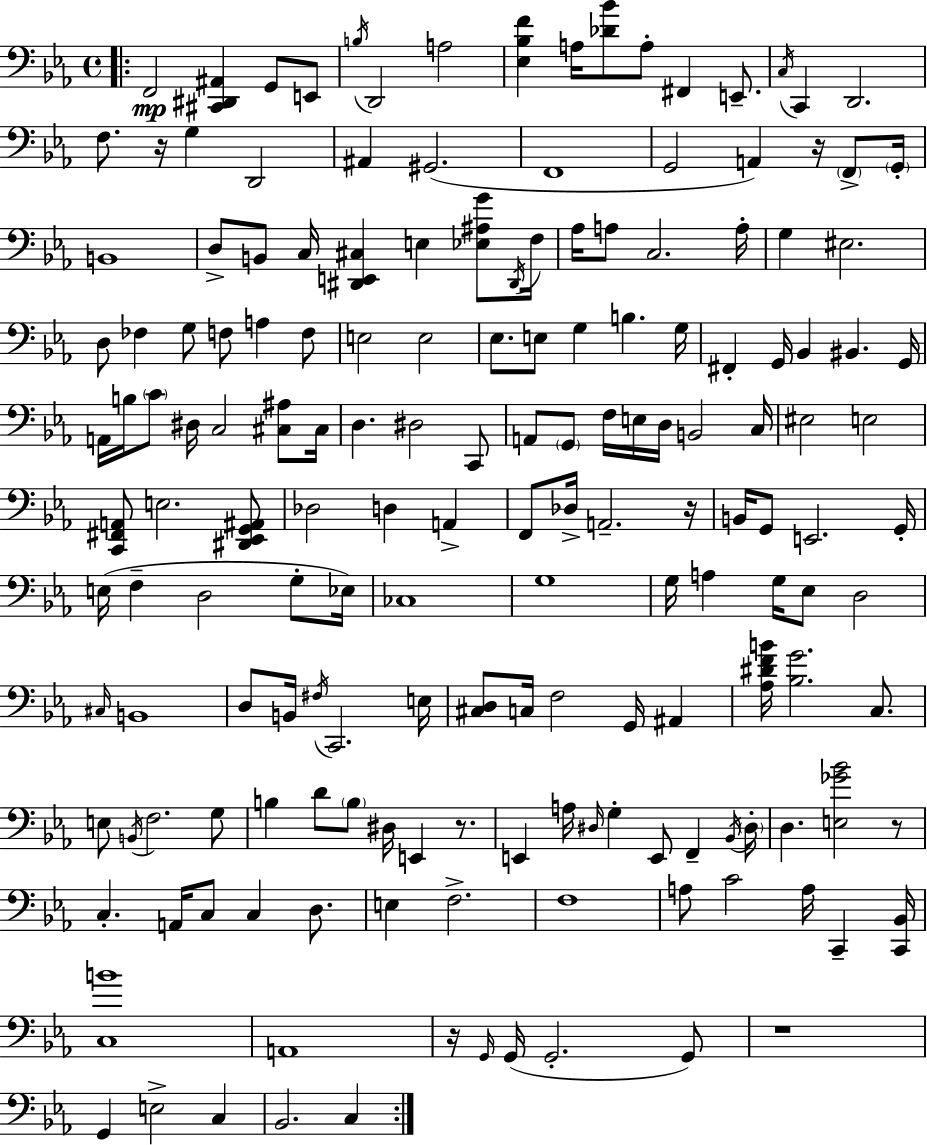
{
  \clef bass
  \time 4/4
  \defaultTimeSignature
  \key ees \major
  \repeat volta 2 { \bar ".|:" f,2\mp <cis, dis, ais,>4 g,8 e,8 | \acciaccatura { b16 } d,2 a2 | <ees bes f'>4 a16 <des' bes'>8 a8-. fis,4 e,8.-- | \acciaccatura { c16 } c,4 d,2. | \break f8. r16 g4 d,2 | ais,4 gis,2.( | f,1 | g,2 a,4) r16 \parenthesize f,8-> \parenthesize g,16-. | \break b,1 | d8-> b,8 c16 <dis, e, cis>4 e4 <ees ais g'>8 \acciaccatura { dis,16 } f16 | aes16 a8 c2. a16-. | g4 eis2. | \break d8 fes4 g8 f8 a4 f8 | e2 e2 | ees8. e8 g4 b4. g16 | fis,4-. g,16 bes,4 bis,4. g,16 | \break a,16 b16 \parenthesize c'8 dis16 c2 <cis ais>8 cis16 | d4. dis2 c,8 | a,8 \parenthesize g,8 f16 e16 d16 b,2 c16 | eis2 e2 | \break <c, fis, a,>8 e2. <dis, ees, g, ais,>8 | des2 d4 a,4-> | f,8 des16-> a,2.-- r16 | b,16 g,8 e,2. g,16-. | \break e16( f4-- d2 g8-. ees16) | ces1 | g1 | g16 a4 g16 ees8 d2 | \break \grace { cis16 } b,1 | d8 b,16 \acciaccatura { fis16 } c,2. e16 | <cis d>8 c16 f2 g,16 ais,4 | <aes dis' f' b'>16 <bes g'>2. c8. | \break e8 \acciaccatura { b,16 } f2. g8 | b4 d'8 \parenthesize b8 dis16 e,4 r8. | e,4 a16 \grace { dis16 } g4-. e,8 f,4-- \acciaccatura { bes,16 } \parenthesize dis16-. | d4. <e ges' bes'>2 r8 | \break c4.-. a,16 c8 c4 d8. | e4 f2.-> | f1 | a8 c'2 a16 c,4-- <c, bes,>16 | \break <c b'>1 | a,1 | r16 \grace { g,16 }( g,16 g,2.-. g,8) | r1 | \break g,4 e2-> c4 | bes,2. c4 | }
}